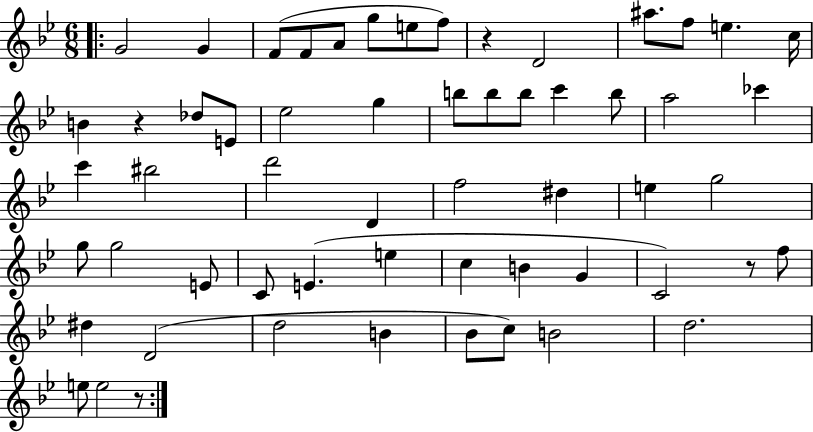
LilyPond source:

{
  \clef treble
  \numericTimeSignature
  \time 6/8
  \key bes \major
  \repeat volta 2 { \bar ".|:" g'2 g'4 | f'8( f'8 a'8 g''8 e''8 f''8) | r4 d'2 | ais''8. f''8 e''4. c''16 | \break b'4 r4 des''8 e'8 | ees''2 g''4 | b''8 b''8 b''8 c'''4 b''8 | a''2 ces'''4 | \break c'''4 bis''2 | d'''2 d'4 | f''2 dis''4 | e''4 g''2 | \break g''8 g''2 e'8 | c'8 e'4.( e''4 | c''4 b'4 g'4 | c'2) r8 f''8 | \break dis''4 d'2( | d''2 b'4 | bes'8 c''8) b'2 | d''2. | \break e''8 e''2 r8 | }
}